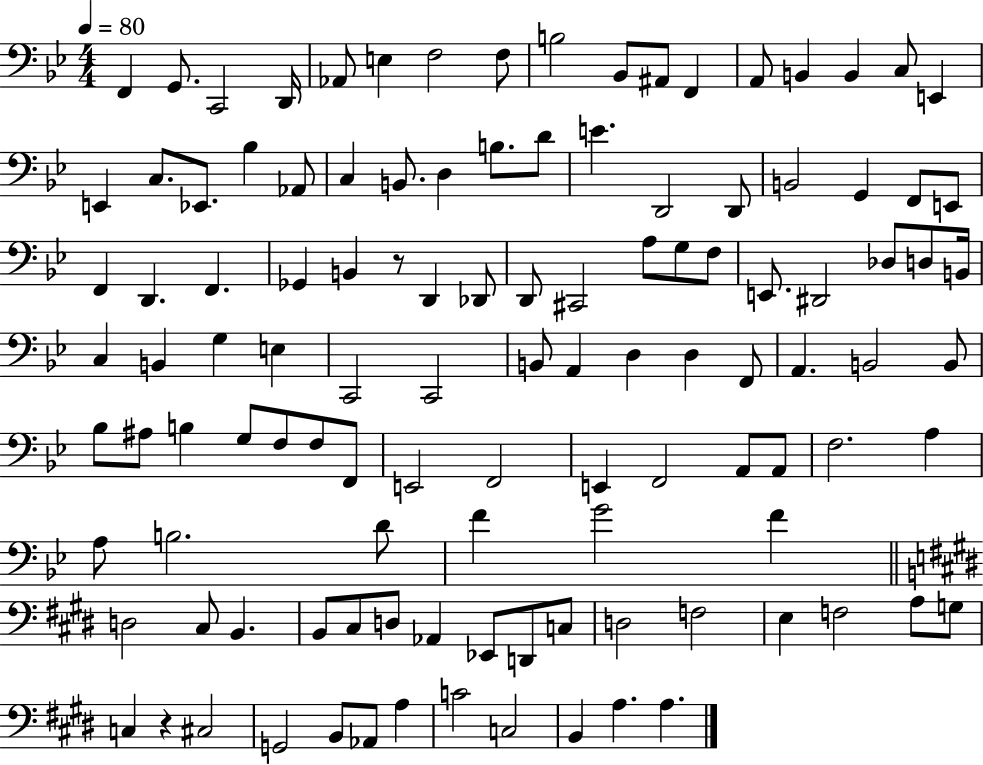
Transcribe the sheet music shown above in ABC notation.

X:1
T:
M:4/4
L:1/8
Q:1/4=80
K:Bb clef=bass
F,,2 G,,3/2 C,,4 D,,/2 | _A,, =E,2 F,4 F, | =B,4 _B,, ^A,, F,,2 | A,, =B,,2 =B,,2 C, =E,,2 |
=E,,2 C,3/2 _E,,3/2 B,2 _A,, | C,2 =B,,3/2 D,2 =B,3/2 D | =E3 D,,4 D,, | =B,,4 G,,2 F,, =E,, |
F,,2 D,,3 F,,3 | _G,,2 =B,,2 z D,,2 _D,, | D,, ^C,,4 A, G, F, | =E,,3/2 ^D,,4 _D, =D, =B,,/2 |
C,2 =B,,2 G,2 =E,2 | C,,4 C,,4 | =B,, A,,2 D,2 D,2 F,, | A,,3 =B,,4 =B,, |
B, ^A, =B,2 G, F, F, F,, | =E,,4 F,,4 | =E,,2 F,,4 A,, A,, | F,6 A,2 |
A, =B,6 D | F2 G4 F2 ||
K:E clef=bass
=D,4 C, B,,3 | B,, C, =D, _A,,2 _E,, =D,, =C, | =D,4 =F,4 | E,2 =F,4 A, =G, |
=C,2 z2 ^C,4 | =G,,4 B,, _A,, =A,2 | =C4 =C,4 | B,,2 A,3 A,3 |]